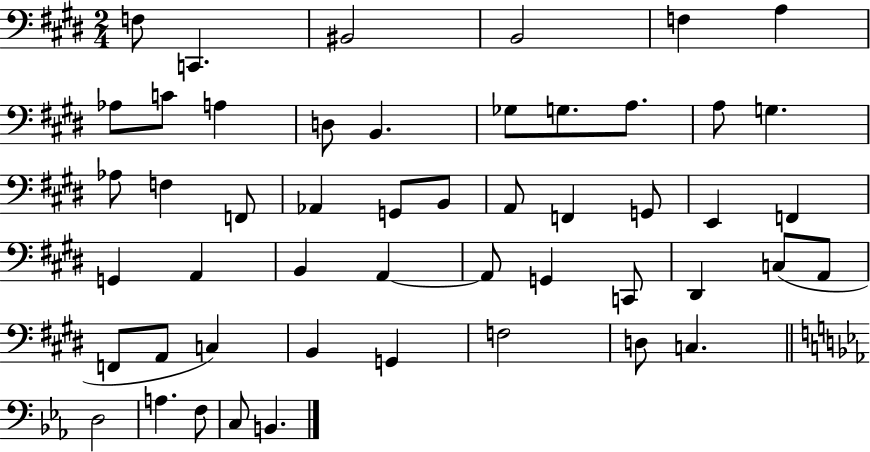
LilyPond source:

{
  \clef bass
  \numericTimeSignature
  \time 2/4
  \key e \major
  f8 c,4. | bis,2 | b,2 | f4 a4 | \break aes8 c'8 a4 | d8 b,4. | ges8 g8. a8. | a8 g4. | \break aes8 f4 f,8 | aes,4 g,8 b,8 | a,8 f,4 g,8 | e,4 f,4 | \break g,4 a,4 | b,4 a,4~ | a,8 g,4 c,8 | dis,4 c8( a,8 | \break f,8 a,8 c4) | b,4 g,4 | f2 | d8 c4. | \break \bar "||" \break \key ees \major d2 | a4. f8 | c8 b,4. | \bar "|."
}